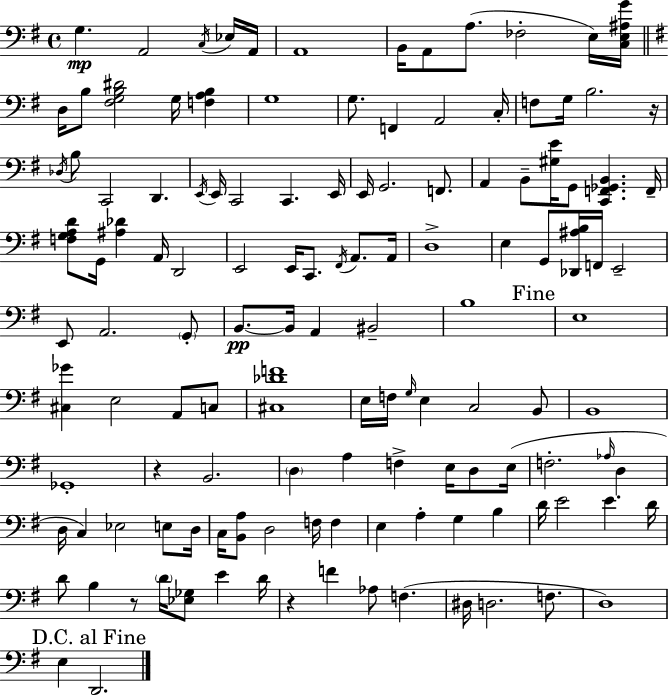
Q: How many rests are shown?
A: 4